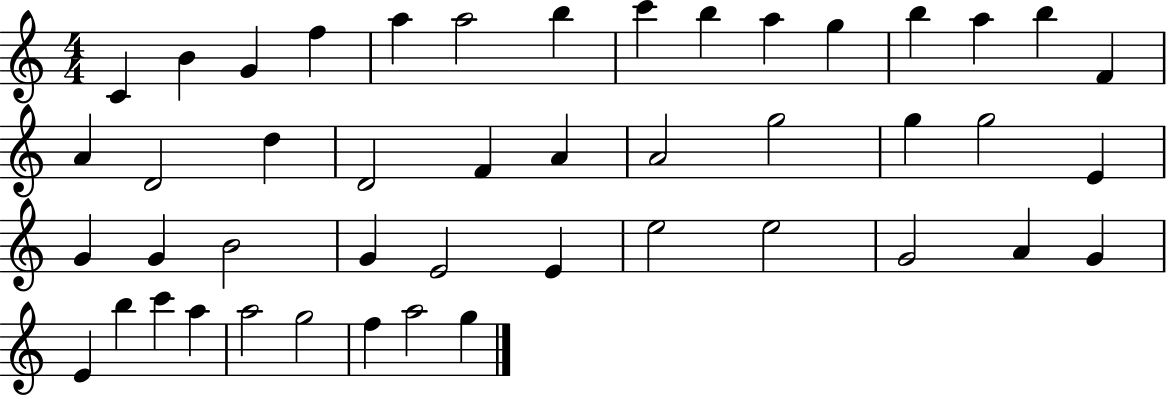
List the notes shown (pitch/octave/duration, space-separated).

C4/q B4/q G4/q F5/q A5/q A5/h B5/q C6/q B5/q A5/q G5/q B5/q A5/q B5/q F4/q A4/q D4/h D5/q D4/h F4/q A4/q A4/h G5/h G5/q G5/h E4/q G4/q G4/q B4/h G4/q E4/h E4/q E5/h E5/h G4/h A4/q G4/q E4/q B5/q C6/q A5/q A5/h G5/h F5/q A5/h G5/q